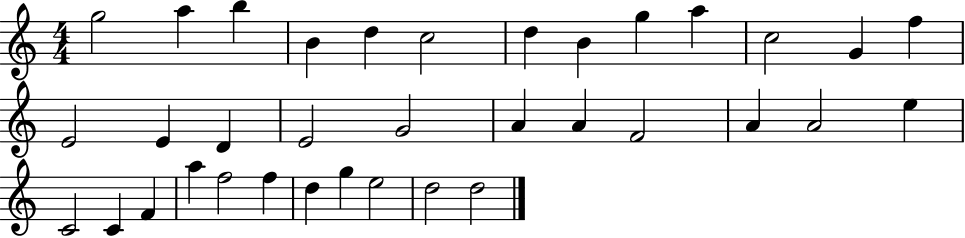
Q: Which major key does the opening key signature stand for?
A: C major